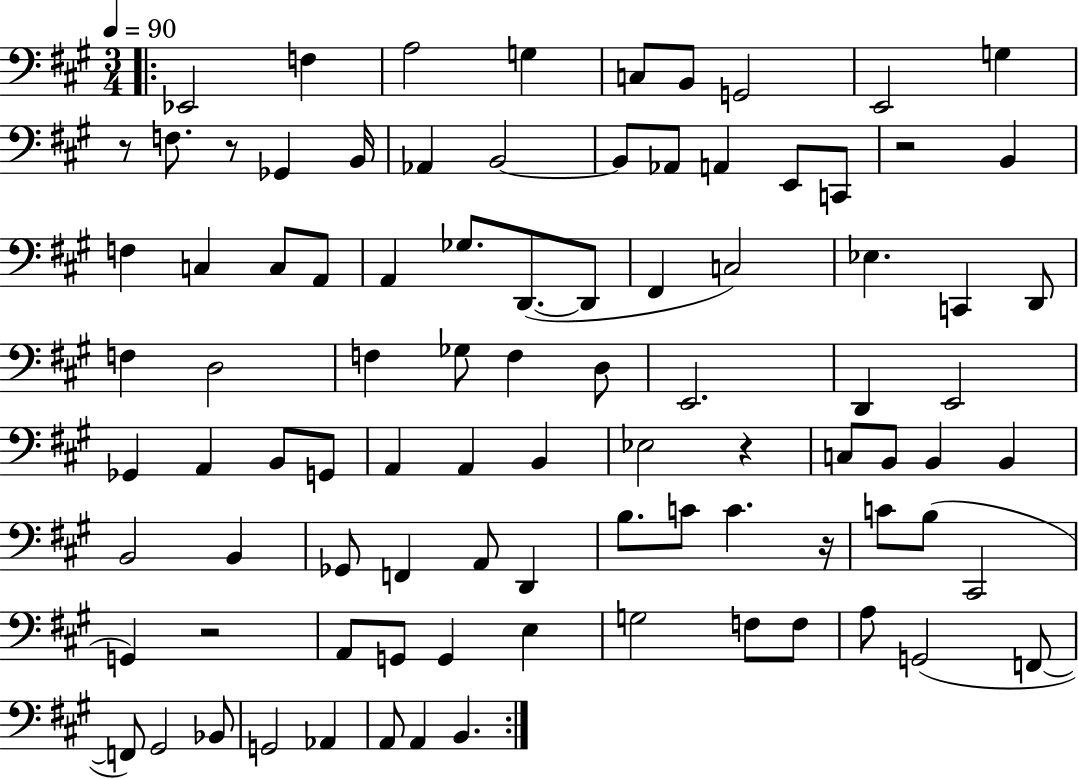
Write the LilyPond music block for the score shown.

{
  \clef bass
  \numericTimeSignature
  \time 3/4
  \key a \major
  \tempo 4 = 90
  \repeat volta 2 { \bar ".|:" ees,2 f4 | a2 g4 | c8 b,8 g,2 | e,2 g4 | \break r8 f8. r8 ges,4 b,16 | aes,4 b,2~ | b,8 aes,8 a,4 e,8 c,8 | r2 b,4 | \break f4 c4 c8 a,8 | a,4 ges8. d,8.~( d,8 | fis,4 c2) | ees4. c,4 d,8 | \break f4 d2 | f4 ges8 f4 d8 | e,2. | d,4 e,2 | \break ges,4 a,4 b,8 g,8 | a,4 a,4 b,4 | ees2 r4 | c8 b,8 b,4 b,4 | \break b,2 b,4 | ges,8 f,4 a,8 d,4 | b8. c'8 c'4. r16 | c'8 b8( cis,2 | \break g,4) r2 | a,8 g,8 g,4 e4 | g2 f8 f8 | a8 g,2( f,8~ | \break f,8) gis,2 bes,8 | g,2 aes,4 | a,8 a,4 b,4. | }
}